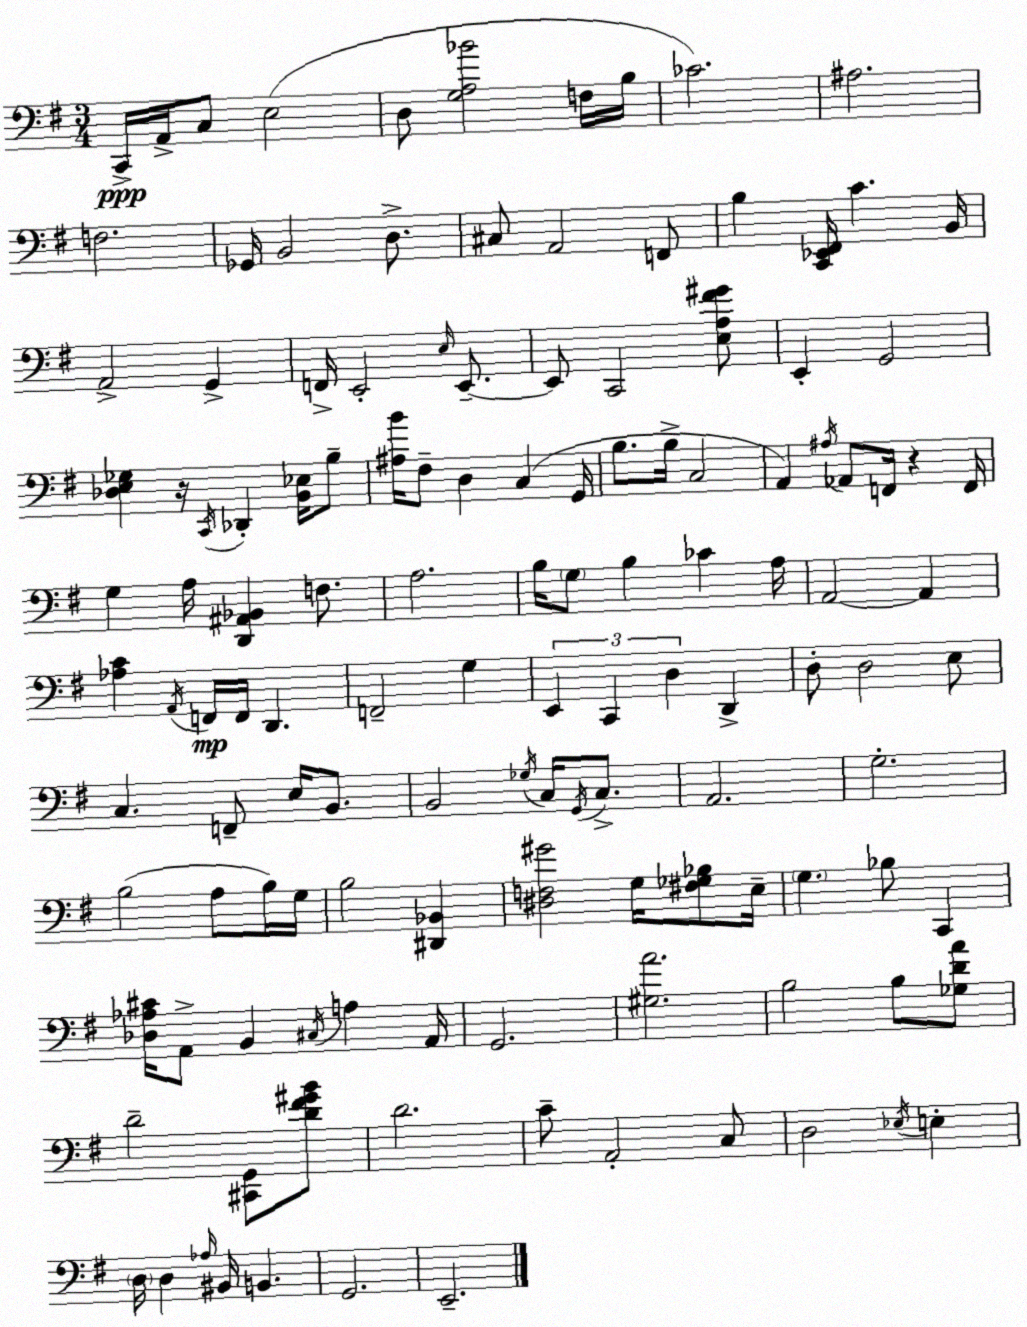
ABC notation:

X:1
T:
M:3/4
L:1/8
K:G clef=bass
!ppp!!accent!C,,/2 !accent!A,,/2 C, (E,4 | D, [G,A,_B]4 =F,/2 =B,/2 | _C6) | ^A,6 |
=F,6 | _G,,/2 B,,4 !accent!D,3/2 | ^C, A,,4 =F,, | B,2 [C,,_E,,F,,]/2 C3 B,,/2 |
!accent!A,,4 !accent!G,,2 | !accent!=F,,/2 .E,,4 {E,/2} !tenuto!E,,3/2- | E,, C,,4 [E,A,F^G] | .E,,2 G,,4 |
[_D,E,_G,]2 z/2 {/C,,/2} ._D,,2 [B,,_E,]/2 !tenuto!B, | [^A,B]/2 !tenuto!F, D,2 (C,2 G,,/2 | B,3/2 !accent!B,/2 C,4 | A,,2) {/^A,/2} _A,, =F,,/2 z2 =F,,/2 |
G,2 A,/2 [D,,^A,,_B,,]2 =F,3/2 | A,6 | B,/2 G, B,2 _C2 A,/2 | A,,4- A,,2 |
[_A,C]2 {/=A,,/2} !mp!=F,,/2 =F,,/2 D,,3 | !tenuto!=F,,4 G,2 | (3E,,2 C,,2 D,2 !accent!D,,2 | .D, D,4 E, |
C,3 !tenuto!=F,, E,/2 B,,3/2 | B,,4 {/_G,/2} C,/2 {/=G,,/2} !accent!C,3/2 | A,,6 | .G,6 |
(B,4 A, B,/2) G,/2 | B,4 [^D,,_B,,]2 | [^D,=F,^G]4 =G,/2 [^F,_G,_B,] !tenuto!E,/2 | G,3 _B, C,,2 |
[_D,_A,^C]/2 !accent!=A,, B,,2 {/^C,/2} =A,2 =A,,/2 | G,,6 | [^G,A]6 | B,4 B, [_G,DA] |
!tenuto!D4 [^C,,G,,] [DF^GB] | D6 | !tenuto!C .A,,4 C, | D,4 {/_E,/2} .=E,2 |
D,/2 D,2 {_A,/2} ^B,,/2 =B,,3 | G,,6 | !tenuto!E,,6 |]